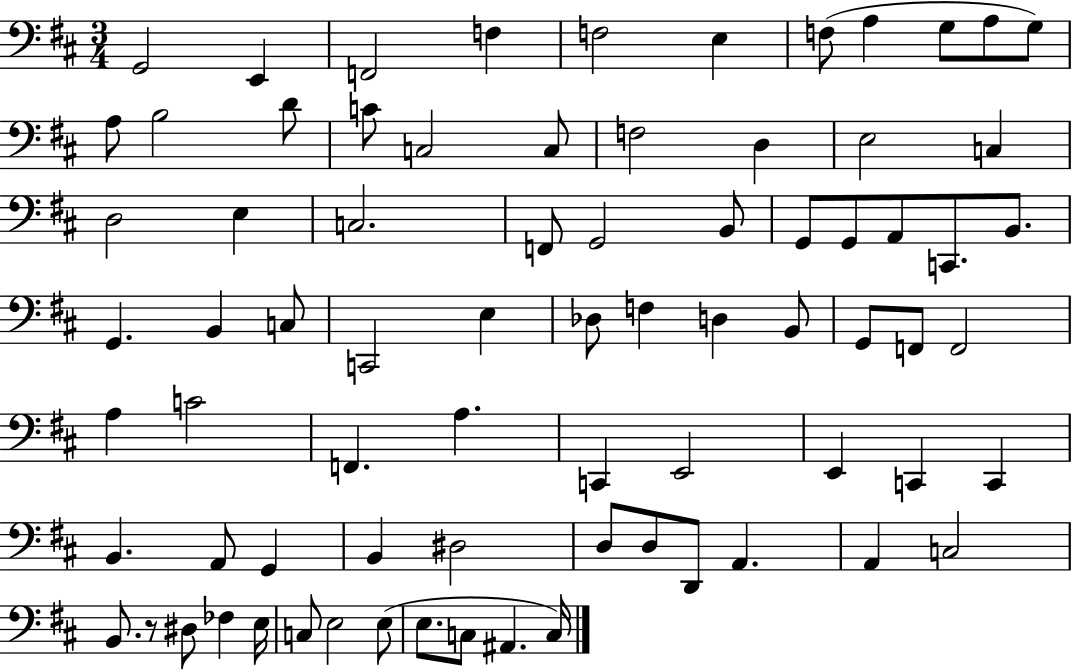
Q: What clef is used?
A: bass